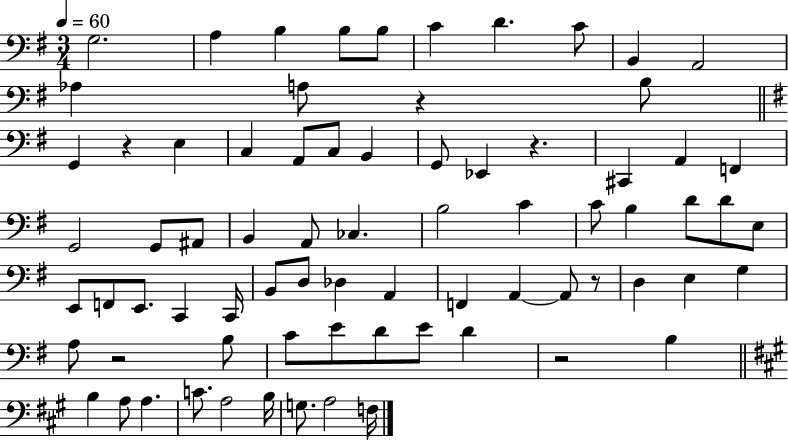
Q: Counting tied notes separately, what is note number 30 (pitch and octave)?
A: Cb3